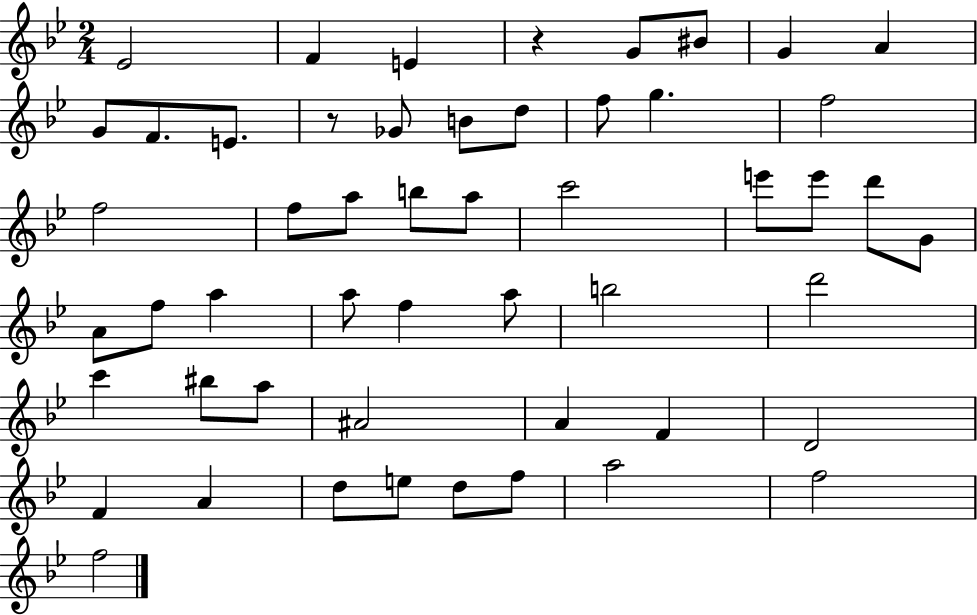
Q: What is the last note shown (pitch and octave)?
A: F5